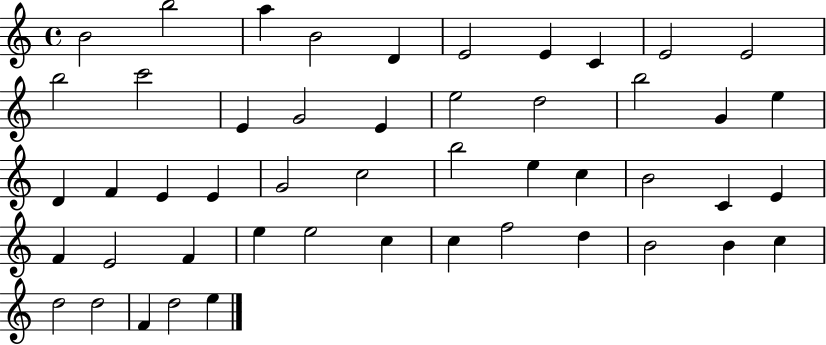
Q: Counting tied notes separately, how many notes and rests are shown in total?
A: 49